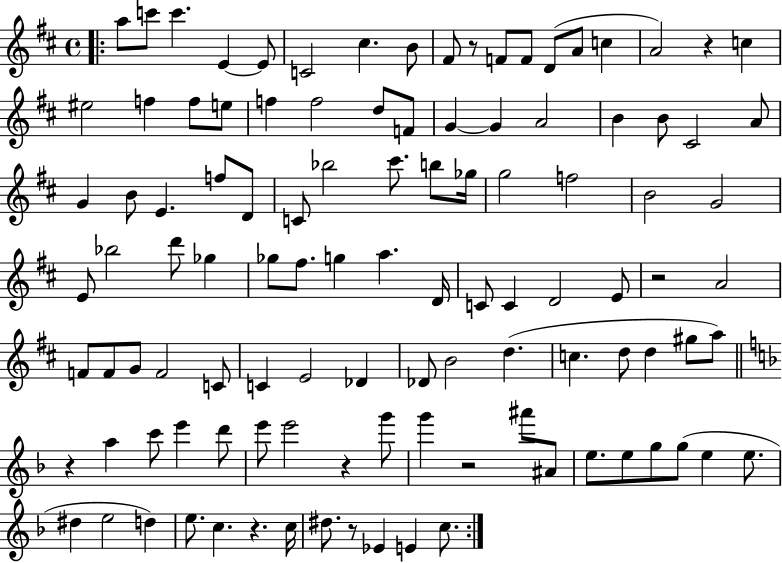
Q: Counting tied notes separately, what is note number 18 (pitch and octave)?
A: F5